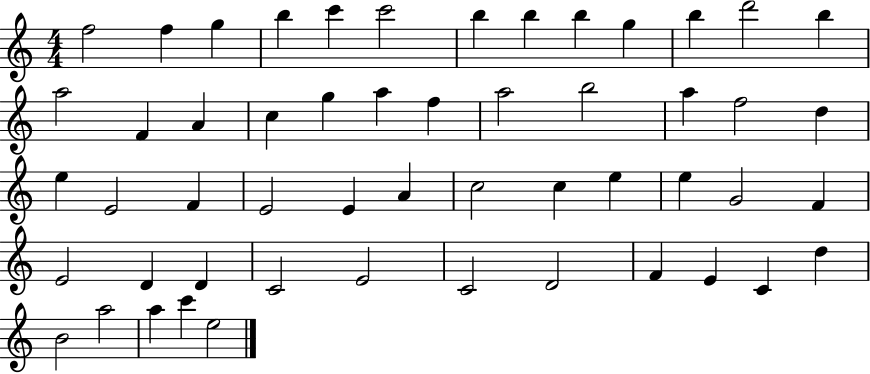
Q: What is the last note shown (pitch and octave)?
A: E5